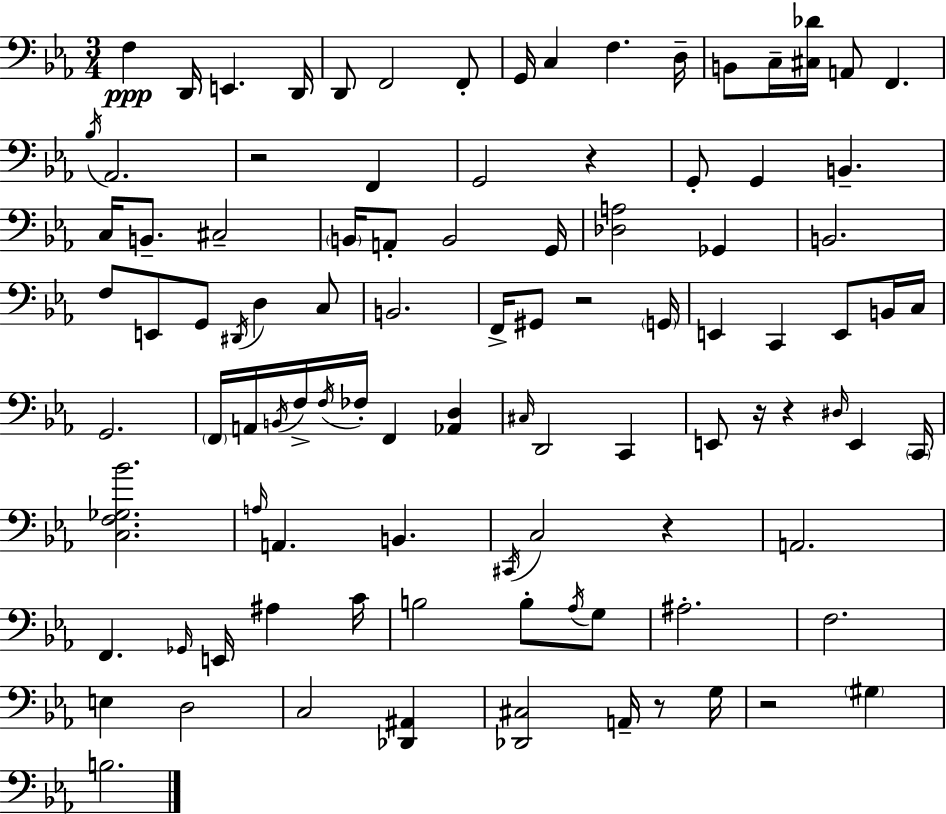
{
  \clef bass
  \numericTimeSignature
  \time 3/4
  \key c \minor
  f4\ppp d,16 e,4. d,16 | d,8 f,2 f,8-. | g,16 c4 f4. d16-- | b,8 c16-- <cis des'>16 a,8 f,4. | \break \acciaccatura { bes16 } aes,2. | r2 f,4 | g,2 r4 | g,8-. g,4 b,4.-- | \break c16 b,8.-- cis2-- | \parenthesize b,16 a,8-. b,2 g,16 | <des a>2 ges,4 | b,2. | \break f8 e,8 g,8 \acciaccatura { dis,16 } d4 c8 | b,2. | f,16-> gis,8 r2 \parenthesize g,16 | e,4 c,4 e,8 b,16 c16 | \break g,2. | \parenthesize f,16 a,16 \acciaccatura { b,16 } f16-> \acciaccatura { f16 } fes16-. f,4 <aes, d>4 | \grace { cis16 } d,2 c,4 | e,8 r16 r4 \grace { dis16 } e,4 \parenthesize c,16 | \break <c f ges bes'>2. | \grace { a16 } a,4. b,4. | \acciaccatura { cis,16 } c2 r4 | a,2. | \break f,4. \grace { ges,16 } e,16 ais4 c'16 | b2 b8-. \acciaccatura { aes16 } g8 | ais2.-. | f2. | \break e4 d2 | c2 <des, ais,>4 | <des, cis>2 a,16-- r8 g16 | r2 \parenthesize gis4 | \break b2. | \bar "|."
}